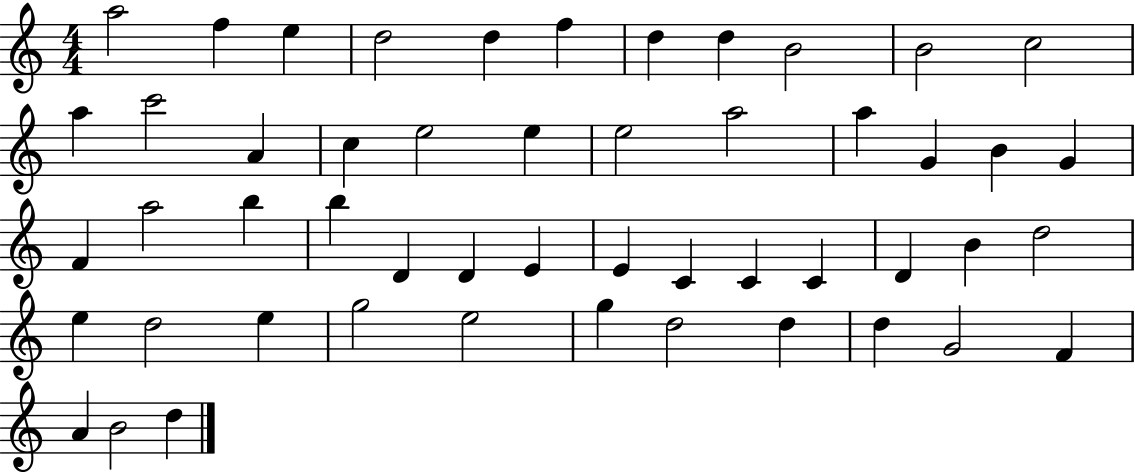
A5/h F5/q E5/q D5/h D5/q F5/q D5/q D5/q B4/h B4/h C5/h A5/q C6/h A4/q C5/q E5/h E5/q E5/h A5/h A5/q G4/q B4/q G4/q F4/q A5/h B5/q B5/q D4/q D4/q E4/q E4/q C4/q C4/q C4/q D4/q B4/q D5/h E5/q D5/h E5/q G5/h E5/h G5/q D5/h D5/q D5/q G4/h F4/q A4/q B4/h D5/q